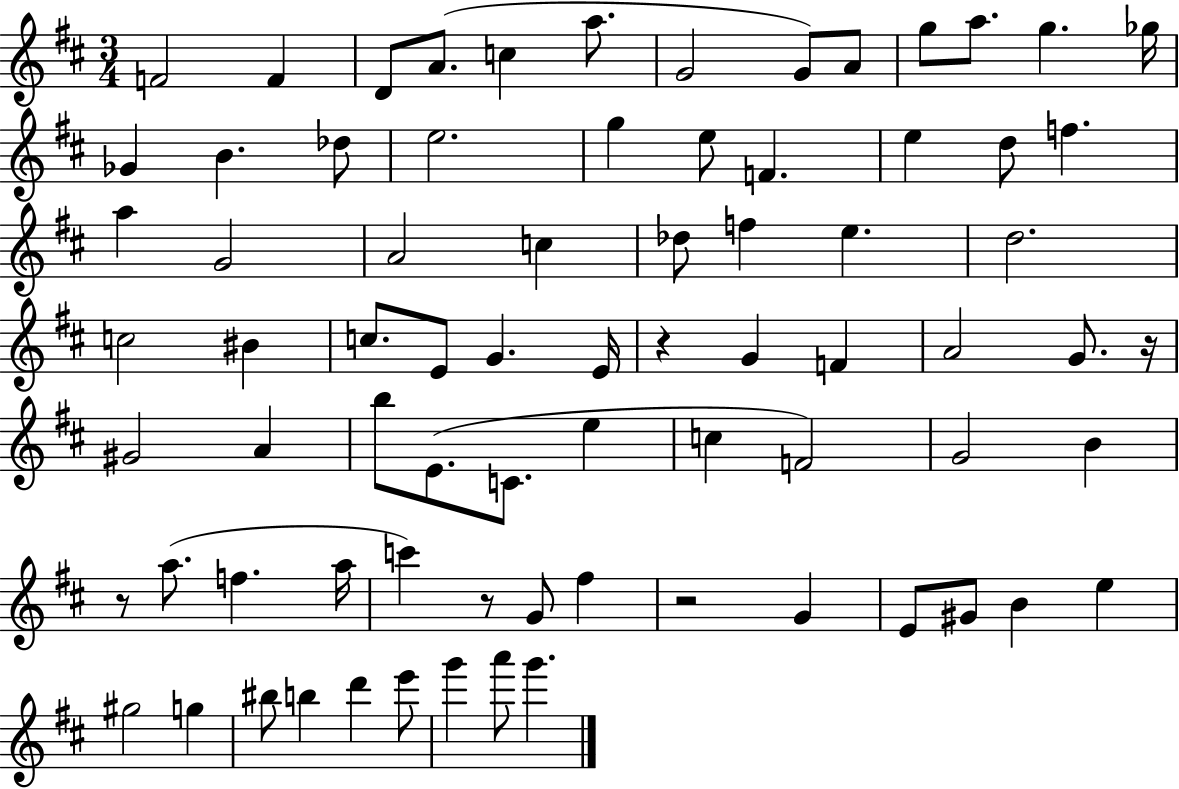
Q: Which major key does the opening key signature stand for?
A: D major